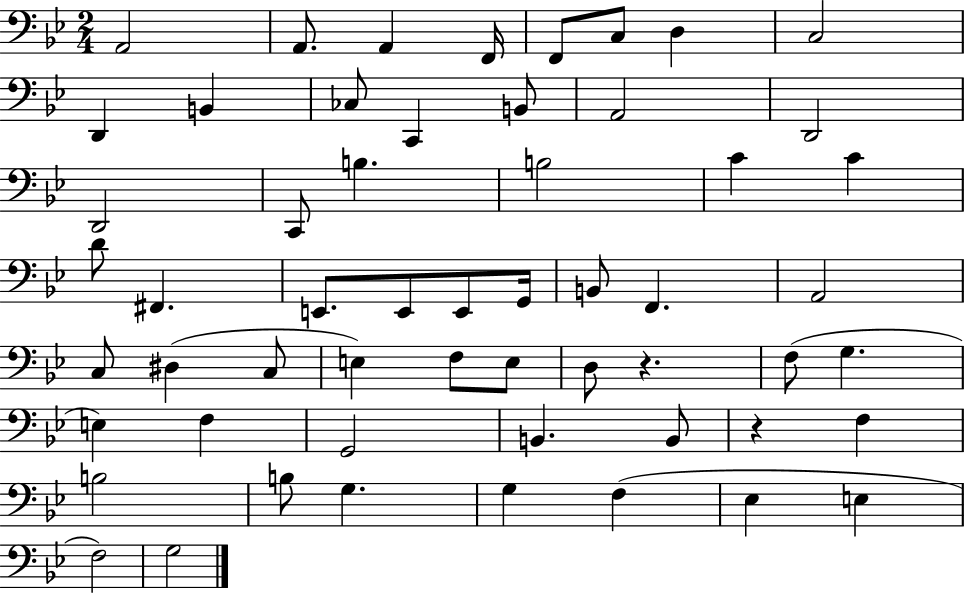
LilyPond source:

{
  \clef bass
  \numericTimeSignature
  \time 2/4
  \key bes \major
  a,2 | a,8. a,4 f,16 | f,8 c8 d4 | c2 | \break d,4 b,4 | ces8 c,4 b,8 | a,2 | d,2 | \break d,2 | c,8 b4. | b2 | c'4 c'4 | \break d'8 fis,4. | e,8. e,8 e,8 g,16 | b,8 f,4. | a,2 | \break c8 dis4( c8 | e4) f8 e8 | d8 r4. | f8( g4. | \break e4) f4 | g,2 | b,4. b,8 | r4 f4 | \break b2 | b8 g4. | g4 f4( | ees4 e4 | \break f2) | g2 | \bar "|."
}